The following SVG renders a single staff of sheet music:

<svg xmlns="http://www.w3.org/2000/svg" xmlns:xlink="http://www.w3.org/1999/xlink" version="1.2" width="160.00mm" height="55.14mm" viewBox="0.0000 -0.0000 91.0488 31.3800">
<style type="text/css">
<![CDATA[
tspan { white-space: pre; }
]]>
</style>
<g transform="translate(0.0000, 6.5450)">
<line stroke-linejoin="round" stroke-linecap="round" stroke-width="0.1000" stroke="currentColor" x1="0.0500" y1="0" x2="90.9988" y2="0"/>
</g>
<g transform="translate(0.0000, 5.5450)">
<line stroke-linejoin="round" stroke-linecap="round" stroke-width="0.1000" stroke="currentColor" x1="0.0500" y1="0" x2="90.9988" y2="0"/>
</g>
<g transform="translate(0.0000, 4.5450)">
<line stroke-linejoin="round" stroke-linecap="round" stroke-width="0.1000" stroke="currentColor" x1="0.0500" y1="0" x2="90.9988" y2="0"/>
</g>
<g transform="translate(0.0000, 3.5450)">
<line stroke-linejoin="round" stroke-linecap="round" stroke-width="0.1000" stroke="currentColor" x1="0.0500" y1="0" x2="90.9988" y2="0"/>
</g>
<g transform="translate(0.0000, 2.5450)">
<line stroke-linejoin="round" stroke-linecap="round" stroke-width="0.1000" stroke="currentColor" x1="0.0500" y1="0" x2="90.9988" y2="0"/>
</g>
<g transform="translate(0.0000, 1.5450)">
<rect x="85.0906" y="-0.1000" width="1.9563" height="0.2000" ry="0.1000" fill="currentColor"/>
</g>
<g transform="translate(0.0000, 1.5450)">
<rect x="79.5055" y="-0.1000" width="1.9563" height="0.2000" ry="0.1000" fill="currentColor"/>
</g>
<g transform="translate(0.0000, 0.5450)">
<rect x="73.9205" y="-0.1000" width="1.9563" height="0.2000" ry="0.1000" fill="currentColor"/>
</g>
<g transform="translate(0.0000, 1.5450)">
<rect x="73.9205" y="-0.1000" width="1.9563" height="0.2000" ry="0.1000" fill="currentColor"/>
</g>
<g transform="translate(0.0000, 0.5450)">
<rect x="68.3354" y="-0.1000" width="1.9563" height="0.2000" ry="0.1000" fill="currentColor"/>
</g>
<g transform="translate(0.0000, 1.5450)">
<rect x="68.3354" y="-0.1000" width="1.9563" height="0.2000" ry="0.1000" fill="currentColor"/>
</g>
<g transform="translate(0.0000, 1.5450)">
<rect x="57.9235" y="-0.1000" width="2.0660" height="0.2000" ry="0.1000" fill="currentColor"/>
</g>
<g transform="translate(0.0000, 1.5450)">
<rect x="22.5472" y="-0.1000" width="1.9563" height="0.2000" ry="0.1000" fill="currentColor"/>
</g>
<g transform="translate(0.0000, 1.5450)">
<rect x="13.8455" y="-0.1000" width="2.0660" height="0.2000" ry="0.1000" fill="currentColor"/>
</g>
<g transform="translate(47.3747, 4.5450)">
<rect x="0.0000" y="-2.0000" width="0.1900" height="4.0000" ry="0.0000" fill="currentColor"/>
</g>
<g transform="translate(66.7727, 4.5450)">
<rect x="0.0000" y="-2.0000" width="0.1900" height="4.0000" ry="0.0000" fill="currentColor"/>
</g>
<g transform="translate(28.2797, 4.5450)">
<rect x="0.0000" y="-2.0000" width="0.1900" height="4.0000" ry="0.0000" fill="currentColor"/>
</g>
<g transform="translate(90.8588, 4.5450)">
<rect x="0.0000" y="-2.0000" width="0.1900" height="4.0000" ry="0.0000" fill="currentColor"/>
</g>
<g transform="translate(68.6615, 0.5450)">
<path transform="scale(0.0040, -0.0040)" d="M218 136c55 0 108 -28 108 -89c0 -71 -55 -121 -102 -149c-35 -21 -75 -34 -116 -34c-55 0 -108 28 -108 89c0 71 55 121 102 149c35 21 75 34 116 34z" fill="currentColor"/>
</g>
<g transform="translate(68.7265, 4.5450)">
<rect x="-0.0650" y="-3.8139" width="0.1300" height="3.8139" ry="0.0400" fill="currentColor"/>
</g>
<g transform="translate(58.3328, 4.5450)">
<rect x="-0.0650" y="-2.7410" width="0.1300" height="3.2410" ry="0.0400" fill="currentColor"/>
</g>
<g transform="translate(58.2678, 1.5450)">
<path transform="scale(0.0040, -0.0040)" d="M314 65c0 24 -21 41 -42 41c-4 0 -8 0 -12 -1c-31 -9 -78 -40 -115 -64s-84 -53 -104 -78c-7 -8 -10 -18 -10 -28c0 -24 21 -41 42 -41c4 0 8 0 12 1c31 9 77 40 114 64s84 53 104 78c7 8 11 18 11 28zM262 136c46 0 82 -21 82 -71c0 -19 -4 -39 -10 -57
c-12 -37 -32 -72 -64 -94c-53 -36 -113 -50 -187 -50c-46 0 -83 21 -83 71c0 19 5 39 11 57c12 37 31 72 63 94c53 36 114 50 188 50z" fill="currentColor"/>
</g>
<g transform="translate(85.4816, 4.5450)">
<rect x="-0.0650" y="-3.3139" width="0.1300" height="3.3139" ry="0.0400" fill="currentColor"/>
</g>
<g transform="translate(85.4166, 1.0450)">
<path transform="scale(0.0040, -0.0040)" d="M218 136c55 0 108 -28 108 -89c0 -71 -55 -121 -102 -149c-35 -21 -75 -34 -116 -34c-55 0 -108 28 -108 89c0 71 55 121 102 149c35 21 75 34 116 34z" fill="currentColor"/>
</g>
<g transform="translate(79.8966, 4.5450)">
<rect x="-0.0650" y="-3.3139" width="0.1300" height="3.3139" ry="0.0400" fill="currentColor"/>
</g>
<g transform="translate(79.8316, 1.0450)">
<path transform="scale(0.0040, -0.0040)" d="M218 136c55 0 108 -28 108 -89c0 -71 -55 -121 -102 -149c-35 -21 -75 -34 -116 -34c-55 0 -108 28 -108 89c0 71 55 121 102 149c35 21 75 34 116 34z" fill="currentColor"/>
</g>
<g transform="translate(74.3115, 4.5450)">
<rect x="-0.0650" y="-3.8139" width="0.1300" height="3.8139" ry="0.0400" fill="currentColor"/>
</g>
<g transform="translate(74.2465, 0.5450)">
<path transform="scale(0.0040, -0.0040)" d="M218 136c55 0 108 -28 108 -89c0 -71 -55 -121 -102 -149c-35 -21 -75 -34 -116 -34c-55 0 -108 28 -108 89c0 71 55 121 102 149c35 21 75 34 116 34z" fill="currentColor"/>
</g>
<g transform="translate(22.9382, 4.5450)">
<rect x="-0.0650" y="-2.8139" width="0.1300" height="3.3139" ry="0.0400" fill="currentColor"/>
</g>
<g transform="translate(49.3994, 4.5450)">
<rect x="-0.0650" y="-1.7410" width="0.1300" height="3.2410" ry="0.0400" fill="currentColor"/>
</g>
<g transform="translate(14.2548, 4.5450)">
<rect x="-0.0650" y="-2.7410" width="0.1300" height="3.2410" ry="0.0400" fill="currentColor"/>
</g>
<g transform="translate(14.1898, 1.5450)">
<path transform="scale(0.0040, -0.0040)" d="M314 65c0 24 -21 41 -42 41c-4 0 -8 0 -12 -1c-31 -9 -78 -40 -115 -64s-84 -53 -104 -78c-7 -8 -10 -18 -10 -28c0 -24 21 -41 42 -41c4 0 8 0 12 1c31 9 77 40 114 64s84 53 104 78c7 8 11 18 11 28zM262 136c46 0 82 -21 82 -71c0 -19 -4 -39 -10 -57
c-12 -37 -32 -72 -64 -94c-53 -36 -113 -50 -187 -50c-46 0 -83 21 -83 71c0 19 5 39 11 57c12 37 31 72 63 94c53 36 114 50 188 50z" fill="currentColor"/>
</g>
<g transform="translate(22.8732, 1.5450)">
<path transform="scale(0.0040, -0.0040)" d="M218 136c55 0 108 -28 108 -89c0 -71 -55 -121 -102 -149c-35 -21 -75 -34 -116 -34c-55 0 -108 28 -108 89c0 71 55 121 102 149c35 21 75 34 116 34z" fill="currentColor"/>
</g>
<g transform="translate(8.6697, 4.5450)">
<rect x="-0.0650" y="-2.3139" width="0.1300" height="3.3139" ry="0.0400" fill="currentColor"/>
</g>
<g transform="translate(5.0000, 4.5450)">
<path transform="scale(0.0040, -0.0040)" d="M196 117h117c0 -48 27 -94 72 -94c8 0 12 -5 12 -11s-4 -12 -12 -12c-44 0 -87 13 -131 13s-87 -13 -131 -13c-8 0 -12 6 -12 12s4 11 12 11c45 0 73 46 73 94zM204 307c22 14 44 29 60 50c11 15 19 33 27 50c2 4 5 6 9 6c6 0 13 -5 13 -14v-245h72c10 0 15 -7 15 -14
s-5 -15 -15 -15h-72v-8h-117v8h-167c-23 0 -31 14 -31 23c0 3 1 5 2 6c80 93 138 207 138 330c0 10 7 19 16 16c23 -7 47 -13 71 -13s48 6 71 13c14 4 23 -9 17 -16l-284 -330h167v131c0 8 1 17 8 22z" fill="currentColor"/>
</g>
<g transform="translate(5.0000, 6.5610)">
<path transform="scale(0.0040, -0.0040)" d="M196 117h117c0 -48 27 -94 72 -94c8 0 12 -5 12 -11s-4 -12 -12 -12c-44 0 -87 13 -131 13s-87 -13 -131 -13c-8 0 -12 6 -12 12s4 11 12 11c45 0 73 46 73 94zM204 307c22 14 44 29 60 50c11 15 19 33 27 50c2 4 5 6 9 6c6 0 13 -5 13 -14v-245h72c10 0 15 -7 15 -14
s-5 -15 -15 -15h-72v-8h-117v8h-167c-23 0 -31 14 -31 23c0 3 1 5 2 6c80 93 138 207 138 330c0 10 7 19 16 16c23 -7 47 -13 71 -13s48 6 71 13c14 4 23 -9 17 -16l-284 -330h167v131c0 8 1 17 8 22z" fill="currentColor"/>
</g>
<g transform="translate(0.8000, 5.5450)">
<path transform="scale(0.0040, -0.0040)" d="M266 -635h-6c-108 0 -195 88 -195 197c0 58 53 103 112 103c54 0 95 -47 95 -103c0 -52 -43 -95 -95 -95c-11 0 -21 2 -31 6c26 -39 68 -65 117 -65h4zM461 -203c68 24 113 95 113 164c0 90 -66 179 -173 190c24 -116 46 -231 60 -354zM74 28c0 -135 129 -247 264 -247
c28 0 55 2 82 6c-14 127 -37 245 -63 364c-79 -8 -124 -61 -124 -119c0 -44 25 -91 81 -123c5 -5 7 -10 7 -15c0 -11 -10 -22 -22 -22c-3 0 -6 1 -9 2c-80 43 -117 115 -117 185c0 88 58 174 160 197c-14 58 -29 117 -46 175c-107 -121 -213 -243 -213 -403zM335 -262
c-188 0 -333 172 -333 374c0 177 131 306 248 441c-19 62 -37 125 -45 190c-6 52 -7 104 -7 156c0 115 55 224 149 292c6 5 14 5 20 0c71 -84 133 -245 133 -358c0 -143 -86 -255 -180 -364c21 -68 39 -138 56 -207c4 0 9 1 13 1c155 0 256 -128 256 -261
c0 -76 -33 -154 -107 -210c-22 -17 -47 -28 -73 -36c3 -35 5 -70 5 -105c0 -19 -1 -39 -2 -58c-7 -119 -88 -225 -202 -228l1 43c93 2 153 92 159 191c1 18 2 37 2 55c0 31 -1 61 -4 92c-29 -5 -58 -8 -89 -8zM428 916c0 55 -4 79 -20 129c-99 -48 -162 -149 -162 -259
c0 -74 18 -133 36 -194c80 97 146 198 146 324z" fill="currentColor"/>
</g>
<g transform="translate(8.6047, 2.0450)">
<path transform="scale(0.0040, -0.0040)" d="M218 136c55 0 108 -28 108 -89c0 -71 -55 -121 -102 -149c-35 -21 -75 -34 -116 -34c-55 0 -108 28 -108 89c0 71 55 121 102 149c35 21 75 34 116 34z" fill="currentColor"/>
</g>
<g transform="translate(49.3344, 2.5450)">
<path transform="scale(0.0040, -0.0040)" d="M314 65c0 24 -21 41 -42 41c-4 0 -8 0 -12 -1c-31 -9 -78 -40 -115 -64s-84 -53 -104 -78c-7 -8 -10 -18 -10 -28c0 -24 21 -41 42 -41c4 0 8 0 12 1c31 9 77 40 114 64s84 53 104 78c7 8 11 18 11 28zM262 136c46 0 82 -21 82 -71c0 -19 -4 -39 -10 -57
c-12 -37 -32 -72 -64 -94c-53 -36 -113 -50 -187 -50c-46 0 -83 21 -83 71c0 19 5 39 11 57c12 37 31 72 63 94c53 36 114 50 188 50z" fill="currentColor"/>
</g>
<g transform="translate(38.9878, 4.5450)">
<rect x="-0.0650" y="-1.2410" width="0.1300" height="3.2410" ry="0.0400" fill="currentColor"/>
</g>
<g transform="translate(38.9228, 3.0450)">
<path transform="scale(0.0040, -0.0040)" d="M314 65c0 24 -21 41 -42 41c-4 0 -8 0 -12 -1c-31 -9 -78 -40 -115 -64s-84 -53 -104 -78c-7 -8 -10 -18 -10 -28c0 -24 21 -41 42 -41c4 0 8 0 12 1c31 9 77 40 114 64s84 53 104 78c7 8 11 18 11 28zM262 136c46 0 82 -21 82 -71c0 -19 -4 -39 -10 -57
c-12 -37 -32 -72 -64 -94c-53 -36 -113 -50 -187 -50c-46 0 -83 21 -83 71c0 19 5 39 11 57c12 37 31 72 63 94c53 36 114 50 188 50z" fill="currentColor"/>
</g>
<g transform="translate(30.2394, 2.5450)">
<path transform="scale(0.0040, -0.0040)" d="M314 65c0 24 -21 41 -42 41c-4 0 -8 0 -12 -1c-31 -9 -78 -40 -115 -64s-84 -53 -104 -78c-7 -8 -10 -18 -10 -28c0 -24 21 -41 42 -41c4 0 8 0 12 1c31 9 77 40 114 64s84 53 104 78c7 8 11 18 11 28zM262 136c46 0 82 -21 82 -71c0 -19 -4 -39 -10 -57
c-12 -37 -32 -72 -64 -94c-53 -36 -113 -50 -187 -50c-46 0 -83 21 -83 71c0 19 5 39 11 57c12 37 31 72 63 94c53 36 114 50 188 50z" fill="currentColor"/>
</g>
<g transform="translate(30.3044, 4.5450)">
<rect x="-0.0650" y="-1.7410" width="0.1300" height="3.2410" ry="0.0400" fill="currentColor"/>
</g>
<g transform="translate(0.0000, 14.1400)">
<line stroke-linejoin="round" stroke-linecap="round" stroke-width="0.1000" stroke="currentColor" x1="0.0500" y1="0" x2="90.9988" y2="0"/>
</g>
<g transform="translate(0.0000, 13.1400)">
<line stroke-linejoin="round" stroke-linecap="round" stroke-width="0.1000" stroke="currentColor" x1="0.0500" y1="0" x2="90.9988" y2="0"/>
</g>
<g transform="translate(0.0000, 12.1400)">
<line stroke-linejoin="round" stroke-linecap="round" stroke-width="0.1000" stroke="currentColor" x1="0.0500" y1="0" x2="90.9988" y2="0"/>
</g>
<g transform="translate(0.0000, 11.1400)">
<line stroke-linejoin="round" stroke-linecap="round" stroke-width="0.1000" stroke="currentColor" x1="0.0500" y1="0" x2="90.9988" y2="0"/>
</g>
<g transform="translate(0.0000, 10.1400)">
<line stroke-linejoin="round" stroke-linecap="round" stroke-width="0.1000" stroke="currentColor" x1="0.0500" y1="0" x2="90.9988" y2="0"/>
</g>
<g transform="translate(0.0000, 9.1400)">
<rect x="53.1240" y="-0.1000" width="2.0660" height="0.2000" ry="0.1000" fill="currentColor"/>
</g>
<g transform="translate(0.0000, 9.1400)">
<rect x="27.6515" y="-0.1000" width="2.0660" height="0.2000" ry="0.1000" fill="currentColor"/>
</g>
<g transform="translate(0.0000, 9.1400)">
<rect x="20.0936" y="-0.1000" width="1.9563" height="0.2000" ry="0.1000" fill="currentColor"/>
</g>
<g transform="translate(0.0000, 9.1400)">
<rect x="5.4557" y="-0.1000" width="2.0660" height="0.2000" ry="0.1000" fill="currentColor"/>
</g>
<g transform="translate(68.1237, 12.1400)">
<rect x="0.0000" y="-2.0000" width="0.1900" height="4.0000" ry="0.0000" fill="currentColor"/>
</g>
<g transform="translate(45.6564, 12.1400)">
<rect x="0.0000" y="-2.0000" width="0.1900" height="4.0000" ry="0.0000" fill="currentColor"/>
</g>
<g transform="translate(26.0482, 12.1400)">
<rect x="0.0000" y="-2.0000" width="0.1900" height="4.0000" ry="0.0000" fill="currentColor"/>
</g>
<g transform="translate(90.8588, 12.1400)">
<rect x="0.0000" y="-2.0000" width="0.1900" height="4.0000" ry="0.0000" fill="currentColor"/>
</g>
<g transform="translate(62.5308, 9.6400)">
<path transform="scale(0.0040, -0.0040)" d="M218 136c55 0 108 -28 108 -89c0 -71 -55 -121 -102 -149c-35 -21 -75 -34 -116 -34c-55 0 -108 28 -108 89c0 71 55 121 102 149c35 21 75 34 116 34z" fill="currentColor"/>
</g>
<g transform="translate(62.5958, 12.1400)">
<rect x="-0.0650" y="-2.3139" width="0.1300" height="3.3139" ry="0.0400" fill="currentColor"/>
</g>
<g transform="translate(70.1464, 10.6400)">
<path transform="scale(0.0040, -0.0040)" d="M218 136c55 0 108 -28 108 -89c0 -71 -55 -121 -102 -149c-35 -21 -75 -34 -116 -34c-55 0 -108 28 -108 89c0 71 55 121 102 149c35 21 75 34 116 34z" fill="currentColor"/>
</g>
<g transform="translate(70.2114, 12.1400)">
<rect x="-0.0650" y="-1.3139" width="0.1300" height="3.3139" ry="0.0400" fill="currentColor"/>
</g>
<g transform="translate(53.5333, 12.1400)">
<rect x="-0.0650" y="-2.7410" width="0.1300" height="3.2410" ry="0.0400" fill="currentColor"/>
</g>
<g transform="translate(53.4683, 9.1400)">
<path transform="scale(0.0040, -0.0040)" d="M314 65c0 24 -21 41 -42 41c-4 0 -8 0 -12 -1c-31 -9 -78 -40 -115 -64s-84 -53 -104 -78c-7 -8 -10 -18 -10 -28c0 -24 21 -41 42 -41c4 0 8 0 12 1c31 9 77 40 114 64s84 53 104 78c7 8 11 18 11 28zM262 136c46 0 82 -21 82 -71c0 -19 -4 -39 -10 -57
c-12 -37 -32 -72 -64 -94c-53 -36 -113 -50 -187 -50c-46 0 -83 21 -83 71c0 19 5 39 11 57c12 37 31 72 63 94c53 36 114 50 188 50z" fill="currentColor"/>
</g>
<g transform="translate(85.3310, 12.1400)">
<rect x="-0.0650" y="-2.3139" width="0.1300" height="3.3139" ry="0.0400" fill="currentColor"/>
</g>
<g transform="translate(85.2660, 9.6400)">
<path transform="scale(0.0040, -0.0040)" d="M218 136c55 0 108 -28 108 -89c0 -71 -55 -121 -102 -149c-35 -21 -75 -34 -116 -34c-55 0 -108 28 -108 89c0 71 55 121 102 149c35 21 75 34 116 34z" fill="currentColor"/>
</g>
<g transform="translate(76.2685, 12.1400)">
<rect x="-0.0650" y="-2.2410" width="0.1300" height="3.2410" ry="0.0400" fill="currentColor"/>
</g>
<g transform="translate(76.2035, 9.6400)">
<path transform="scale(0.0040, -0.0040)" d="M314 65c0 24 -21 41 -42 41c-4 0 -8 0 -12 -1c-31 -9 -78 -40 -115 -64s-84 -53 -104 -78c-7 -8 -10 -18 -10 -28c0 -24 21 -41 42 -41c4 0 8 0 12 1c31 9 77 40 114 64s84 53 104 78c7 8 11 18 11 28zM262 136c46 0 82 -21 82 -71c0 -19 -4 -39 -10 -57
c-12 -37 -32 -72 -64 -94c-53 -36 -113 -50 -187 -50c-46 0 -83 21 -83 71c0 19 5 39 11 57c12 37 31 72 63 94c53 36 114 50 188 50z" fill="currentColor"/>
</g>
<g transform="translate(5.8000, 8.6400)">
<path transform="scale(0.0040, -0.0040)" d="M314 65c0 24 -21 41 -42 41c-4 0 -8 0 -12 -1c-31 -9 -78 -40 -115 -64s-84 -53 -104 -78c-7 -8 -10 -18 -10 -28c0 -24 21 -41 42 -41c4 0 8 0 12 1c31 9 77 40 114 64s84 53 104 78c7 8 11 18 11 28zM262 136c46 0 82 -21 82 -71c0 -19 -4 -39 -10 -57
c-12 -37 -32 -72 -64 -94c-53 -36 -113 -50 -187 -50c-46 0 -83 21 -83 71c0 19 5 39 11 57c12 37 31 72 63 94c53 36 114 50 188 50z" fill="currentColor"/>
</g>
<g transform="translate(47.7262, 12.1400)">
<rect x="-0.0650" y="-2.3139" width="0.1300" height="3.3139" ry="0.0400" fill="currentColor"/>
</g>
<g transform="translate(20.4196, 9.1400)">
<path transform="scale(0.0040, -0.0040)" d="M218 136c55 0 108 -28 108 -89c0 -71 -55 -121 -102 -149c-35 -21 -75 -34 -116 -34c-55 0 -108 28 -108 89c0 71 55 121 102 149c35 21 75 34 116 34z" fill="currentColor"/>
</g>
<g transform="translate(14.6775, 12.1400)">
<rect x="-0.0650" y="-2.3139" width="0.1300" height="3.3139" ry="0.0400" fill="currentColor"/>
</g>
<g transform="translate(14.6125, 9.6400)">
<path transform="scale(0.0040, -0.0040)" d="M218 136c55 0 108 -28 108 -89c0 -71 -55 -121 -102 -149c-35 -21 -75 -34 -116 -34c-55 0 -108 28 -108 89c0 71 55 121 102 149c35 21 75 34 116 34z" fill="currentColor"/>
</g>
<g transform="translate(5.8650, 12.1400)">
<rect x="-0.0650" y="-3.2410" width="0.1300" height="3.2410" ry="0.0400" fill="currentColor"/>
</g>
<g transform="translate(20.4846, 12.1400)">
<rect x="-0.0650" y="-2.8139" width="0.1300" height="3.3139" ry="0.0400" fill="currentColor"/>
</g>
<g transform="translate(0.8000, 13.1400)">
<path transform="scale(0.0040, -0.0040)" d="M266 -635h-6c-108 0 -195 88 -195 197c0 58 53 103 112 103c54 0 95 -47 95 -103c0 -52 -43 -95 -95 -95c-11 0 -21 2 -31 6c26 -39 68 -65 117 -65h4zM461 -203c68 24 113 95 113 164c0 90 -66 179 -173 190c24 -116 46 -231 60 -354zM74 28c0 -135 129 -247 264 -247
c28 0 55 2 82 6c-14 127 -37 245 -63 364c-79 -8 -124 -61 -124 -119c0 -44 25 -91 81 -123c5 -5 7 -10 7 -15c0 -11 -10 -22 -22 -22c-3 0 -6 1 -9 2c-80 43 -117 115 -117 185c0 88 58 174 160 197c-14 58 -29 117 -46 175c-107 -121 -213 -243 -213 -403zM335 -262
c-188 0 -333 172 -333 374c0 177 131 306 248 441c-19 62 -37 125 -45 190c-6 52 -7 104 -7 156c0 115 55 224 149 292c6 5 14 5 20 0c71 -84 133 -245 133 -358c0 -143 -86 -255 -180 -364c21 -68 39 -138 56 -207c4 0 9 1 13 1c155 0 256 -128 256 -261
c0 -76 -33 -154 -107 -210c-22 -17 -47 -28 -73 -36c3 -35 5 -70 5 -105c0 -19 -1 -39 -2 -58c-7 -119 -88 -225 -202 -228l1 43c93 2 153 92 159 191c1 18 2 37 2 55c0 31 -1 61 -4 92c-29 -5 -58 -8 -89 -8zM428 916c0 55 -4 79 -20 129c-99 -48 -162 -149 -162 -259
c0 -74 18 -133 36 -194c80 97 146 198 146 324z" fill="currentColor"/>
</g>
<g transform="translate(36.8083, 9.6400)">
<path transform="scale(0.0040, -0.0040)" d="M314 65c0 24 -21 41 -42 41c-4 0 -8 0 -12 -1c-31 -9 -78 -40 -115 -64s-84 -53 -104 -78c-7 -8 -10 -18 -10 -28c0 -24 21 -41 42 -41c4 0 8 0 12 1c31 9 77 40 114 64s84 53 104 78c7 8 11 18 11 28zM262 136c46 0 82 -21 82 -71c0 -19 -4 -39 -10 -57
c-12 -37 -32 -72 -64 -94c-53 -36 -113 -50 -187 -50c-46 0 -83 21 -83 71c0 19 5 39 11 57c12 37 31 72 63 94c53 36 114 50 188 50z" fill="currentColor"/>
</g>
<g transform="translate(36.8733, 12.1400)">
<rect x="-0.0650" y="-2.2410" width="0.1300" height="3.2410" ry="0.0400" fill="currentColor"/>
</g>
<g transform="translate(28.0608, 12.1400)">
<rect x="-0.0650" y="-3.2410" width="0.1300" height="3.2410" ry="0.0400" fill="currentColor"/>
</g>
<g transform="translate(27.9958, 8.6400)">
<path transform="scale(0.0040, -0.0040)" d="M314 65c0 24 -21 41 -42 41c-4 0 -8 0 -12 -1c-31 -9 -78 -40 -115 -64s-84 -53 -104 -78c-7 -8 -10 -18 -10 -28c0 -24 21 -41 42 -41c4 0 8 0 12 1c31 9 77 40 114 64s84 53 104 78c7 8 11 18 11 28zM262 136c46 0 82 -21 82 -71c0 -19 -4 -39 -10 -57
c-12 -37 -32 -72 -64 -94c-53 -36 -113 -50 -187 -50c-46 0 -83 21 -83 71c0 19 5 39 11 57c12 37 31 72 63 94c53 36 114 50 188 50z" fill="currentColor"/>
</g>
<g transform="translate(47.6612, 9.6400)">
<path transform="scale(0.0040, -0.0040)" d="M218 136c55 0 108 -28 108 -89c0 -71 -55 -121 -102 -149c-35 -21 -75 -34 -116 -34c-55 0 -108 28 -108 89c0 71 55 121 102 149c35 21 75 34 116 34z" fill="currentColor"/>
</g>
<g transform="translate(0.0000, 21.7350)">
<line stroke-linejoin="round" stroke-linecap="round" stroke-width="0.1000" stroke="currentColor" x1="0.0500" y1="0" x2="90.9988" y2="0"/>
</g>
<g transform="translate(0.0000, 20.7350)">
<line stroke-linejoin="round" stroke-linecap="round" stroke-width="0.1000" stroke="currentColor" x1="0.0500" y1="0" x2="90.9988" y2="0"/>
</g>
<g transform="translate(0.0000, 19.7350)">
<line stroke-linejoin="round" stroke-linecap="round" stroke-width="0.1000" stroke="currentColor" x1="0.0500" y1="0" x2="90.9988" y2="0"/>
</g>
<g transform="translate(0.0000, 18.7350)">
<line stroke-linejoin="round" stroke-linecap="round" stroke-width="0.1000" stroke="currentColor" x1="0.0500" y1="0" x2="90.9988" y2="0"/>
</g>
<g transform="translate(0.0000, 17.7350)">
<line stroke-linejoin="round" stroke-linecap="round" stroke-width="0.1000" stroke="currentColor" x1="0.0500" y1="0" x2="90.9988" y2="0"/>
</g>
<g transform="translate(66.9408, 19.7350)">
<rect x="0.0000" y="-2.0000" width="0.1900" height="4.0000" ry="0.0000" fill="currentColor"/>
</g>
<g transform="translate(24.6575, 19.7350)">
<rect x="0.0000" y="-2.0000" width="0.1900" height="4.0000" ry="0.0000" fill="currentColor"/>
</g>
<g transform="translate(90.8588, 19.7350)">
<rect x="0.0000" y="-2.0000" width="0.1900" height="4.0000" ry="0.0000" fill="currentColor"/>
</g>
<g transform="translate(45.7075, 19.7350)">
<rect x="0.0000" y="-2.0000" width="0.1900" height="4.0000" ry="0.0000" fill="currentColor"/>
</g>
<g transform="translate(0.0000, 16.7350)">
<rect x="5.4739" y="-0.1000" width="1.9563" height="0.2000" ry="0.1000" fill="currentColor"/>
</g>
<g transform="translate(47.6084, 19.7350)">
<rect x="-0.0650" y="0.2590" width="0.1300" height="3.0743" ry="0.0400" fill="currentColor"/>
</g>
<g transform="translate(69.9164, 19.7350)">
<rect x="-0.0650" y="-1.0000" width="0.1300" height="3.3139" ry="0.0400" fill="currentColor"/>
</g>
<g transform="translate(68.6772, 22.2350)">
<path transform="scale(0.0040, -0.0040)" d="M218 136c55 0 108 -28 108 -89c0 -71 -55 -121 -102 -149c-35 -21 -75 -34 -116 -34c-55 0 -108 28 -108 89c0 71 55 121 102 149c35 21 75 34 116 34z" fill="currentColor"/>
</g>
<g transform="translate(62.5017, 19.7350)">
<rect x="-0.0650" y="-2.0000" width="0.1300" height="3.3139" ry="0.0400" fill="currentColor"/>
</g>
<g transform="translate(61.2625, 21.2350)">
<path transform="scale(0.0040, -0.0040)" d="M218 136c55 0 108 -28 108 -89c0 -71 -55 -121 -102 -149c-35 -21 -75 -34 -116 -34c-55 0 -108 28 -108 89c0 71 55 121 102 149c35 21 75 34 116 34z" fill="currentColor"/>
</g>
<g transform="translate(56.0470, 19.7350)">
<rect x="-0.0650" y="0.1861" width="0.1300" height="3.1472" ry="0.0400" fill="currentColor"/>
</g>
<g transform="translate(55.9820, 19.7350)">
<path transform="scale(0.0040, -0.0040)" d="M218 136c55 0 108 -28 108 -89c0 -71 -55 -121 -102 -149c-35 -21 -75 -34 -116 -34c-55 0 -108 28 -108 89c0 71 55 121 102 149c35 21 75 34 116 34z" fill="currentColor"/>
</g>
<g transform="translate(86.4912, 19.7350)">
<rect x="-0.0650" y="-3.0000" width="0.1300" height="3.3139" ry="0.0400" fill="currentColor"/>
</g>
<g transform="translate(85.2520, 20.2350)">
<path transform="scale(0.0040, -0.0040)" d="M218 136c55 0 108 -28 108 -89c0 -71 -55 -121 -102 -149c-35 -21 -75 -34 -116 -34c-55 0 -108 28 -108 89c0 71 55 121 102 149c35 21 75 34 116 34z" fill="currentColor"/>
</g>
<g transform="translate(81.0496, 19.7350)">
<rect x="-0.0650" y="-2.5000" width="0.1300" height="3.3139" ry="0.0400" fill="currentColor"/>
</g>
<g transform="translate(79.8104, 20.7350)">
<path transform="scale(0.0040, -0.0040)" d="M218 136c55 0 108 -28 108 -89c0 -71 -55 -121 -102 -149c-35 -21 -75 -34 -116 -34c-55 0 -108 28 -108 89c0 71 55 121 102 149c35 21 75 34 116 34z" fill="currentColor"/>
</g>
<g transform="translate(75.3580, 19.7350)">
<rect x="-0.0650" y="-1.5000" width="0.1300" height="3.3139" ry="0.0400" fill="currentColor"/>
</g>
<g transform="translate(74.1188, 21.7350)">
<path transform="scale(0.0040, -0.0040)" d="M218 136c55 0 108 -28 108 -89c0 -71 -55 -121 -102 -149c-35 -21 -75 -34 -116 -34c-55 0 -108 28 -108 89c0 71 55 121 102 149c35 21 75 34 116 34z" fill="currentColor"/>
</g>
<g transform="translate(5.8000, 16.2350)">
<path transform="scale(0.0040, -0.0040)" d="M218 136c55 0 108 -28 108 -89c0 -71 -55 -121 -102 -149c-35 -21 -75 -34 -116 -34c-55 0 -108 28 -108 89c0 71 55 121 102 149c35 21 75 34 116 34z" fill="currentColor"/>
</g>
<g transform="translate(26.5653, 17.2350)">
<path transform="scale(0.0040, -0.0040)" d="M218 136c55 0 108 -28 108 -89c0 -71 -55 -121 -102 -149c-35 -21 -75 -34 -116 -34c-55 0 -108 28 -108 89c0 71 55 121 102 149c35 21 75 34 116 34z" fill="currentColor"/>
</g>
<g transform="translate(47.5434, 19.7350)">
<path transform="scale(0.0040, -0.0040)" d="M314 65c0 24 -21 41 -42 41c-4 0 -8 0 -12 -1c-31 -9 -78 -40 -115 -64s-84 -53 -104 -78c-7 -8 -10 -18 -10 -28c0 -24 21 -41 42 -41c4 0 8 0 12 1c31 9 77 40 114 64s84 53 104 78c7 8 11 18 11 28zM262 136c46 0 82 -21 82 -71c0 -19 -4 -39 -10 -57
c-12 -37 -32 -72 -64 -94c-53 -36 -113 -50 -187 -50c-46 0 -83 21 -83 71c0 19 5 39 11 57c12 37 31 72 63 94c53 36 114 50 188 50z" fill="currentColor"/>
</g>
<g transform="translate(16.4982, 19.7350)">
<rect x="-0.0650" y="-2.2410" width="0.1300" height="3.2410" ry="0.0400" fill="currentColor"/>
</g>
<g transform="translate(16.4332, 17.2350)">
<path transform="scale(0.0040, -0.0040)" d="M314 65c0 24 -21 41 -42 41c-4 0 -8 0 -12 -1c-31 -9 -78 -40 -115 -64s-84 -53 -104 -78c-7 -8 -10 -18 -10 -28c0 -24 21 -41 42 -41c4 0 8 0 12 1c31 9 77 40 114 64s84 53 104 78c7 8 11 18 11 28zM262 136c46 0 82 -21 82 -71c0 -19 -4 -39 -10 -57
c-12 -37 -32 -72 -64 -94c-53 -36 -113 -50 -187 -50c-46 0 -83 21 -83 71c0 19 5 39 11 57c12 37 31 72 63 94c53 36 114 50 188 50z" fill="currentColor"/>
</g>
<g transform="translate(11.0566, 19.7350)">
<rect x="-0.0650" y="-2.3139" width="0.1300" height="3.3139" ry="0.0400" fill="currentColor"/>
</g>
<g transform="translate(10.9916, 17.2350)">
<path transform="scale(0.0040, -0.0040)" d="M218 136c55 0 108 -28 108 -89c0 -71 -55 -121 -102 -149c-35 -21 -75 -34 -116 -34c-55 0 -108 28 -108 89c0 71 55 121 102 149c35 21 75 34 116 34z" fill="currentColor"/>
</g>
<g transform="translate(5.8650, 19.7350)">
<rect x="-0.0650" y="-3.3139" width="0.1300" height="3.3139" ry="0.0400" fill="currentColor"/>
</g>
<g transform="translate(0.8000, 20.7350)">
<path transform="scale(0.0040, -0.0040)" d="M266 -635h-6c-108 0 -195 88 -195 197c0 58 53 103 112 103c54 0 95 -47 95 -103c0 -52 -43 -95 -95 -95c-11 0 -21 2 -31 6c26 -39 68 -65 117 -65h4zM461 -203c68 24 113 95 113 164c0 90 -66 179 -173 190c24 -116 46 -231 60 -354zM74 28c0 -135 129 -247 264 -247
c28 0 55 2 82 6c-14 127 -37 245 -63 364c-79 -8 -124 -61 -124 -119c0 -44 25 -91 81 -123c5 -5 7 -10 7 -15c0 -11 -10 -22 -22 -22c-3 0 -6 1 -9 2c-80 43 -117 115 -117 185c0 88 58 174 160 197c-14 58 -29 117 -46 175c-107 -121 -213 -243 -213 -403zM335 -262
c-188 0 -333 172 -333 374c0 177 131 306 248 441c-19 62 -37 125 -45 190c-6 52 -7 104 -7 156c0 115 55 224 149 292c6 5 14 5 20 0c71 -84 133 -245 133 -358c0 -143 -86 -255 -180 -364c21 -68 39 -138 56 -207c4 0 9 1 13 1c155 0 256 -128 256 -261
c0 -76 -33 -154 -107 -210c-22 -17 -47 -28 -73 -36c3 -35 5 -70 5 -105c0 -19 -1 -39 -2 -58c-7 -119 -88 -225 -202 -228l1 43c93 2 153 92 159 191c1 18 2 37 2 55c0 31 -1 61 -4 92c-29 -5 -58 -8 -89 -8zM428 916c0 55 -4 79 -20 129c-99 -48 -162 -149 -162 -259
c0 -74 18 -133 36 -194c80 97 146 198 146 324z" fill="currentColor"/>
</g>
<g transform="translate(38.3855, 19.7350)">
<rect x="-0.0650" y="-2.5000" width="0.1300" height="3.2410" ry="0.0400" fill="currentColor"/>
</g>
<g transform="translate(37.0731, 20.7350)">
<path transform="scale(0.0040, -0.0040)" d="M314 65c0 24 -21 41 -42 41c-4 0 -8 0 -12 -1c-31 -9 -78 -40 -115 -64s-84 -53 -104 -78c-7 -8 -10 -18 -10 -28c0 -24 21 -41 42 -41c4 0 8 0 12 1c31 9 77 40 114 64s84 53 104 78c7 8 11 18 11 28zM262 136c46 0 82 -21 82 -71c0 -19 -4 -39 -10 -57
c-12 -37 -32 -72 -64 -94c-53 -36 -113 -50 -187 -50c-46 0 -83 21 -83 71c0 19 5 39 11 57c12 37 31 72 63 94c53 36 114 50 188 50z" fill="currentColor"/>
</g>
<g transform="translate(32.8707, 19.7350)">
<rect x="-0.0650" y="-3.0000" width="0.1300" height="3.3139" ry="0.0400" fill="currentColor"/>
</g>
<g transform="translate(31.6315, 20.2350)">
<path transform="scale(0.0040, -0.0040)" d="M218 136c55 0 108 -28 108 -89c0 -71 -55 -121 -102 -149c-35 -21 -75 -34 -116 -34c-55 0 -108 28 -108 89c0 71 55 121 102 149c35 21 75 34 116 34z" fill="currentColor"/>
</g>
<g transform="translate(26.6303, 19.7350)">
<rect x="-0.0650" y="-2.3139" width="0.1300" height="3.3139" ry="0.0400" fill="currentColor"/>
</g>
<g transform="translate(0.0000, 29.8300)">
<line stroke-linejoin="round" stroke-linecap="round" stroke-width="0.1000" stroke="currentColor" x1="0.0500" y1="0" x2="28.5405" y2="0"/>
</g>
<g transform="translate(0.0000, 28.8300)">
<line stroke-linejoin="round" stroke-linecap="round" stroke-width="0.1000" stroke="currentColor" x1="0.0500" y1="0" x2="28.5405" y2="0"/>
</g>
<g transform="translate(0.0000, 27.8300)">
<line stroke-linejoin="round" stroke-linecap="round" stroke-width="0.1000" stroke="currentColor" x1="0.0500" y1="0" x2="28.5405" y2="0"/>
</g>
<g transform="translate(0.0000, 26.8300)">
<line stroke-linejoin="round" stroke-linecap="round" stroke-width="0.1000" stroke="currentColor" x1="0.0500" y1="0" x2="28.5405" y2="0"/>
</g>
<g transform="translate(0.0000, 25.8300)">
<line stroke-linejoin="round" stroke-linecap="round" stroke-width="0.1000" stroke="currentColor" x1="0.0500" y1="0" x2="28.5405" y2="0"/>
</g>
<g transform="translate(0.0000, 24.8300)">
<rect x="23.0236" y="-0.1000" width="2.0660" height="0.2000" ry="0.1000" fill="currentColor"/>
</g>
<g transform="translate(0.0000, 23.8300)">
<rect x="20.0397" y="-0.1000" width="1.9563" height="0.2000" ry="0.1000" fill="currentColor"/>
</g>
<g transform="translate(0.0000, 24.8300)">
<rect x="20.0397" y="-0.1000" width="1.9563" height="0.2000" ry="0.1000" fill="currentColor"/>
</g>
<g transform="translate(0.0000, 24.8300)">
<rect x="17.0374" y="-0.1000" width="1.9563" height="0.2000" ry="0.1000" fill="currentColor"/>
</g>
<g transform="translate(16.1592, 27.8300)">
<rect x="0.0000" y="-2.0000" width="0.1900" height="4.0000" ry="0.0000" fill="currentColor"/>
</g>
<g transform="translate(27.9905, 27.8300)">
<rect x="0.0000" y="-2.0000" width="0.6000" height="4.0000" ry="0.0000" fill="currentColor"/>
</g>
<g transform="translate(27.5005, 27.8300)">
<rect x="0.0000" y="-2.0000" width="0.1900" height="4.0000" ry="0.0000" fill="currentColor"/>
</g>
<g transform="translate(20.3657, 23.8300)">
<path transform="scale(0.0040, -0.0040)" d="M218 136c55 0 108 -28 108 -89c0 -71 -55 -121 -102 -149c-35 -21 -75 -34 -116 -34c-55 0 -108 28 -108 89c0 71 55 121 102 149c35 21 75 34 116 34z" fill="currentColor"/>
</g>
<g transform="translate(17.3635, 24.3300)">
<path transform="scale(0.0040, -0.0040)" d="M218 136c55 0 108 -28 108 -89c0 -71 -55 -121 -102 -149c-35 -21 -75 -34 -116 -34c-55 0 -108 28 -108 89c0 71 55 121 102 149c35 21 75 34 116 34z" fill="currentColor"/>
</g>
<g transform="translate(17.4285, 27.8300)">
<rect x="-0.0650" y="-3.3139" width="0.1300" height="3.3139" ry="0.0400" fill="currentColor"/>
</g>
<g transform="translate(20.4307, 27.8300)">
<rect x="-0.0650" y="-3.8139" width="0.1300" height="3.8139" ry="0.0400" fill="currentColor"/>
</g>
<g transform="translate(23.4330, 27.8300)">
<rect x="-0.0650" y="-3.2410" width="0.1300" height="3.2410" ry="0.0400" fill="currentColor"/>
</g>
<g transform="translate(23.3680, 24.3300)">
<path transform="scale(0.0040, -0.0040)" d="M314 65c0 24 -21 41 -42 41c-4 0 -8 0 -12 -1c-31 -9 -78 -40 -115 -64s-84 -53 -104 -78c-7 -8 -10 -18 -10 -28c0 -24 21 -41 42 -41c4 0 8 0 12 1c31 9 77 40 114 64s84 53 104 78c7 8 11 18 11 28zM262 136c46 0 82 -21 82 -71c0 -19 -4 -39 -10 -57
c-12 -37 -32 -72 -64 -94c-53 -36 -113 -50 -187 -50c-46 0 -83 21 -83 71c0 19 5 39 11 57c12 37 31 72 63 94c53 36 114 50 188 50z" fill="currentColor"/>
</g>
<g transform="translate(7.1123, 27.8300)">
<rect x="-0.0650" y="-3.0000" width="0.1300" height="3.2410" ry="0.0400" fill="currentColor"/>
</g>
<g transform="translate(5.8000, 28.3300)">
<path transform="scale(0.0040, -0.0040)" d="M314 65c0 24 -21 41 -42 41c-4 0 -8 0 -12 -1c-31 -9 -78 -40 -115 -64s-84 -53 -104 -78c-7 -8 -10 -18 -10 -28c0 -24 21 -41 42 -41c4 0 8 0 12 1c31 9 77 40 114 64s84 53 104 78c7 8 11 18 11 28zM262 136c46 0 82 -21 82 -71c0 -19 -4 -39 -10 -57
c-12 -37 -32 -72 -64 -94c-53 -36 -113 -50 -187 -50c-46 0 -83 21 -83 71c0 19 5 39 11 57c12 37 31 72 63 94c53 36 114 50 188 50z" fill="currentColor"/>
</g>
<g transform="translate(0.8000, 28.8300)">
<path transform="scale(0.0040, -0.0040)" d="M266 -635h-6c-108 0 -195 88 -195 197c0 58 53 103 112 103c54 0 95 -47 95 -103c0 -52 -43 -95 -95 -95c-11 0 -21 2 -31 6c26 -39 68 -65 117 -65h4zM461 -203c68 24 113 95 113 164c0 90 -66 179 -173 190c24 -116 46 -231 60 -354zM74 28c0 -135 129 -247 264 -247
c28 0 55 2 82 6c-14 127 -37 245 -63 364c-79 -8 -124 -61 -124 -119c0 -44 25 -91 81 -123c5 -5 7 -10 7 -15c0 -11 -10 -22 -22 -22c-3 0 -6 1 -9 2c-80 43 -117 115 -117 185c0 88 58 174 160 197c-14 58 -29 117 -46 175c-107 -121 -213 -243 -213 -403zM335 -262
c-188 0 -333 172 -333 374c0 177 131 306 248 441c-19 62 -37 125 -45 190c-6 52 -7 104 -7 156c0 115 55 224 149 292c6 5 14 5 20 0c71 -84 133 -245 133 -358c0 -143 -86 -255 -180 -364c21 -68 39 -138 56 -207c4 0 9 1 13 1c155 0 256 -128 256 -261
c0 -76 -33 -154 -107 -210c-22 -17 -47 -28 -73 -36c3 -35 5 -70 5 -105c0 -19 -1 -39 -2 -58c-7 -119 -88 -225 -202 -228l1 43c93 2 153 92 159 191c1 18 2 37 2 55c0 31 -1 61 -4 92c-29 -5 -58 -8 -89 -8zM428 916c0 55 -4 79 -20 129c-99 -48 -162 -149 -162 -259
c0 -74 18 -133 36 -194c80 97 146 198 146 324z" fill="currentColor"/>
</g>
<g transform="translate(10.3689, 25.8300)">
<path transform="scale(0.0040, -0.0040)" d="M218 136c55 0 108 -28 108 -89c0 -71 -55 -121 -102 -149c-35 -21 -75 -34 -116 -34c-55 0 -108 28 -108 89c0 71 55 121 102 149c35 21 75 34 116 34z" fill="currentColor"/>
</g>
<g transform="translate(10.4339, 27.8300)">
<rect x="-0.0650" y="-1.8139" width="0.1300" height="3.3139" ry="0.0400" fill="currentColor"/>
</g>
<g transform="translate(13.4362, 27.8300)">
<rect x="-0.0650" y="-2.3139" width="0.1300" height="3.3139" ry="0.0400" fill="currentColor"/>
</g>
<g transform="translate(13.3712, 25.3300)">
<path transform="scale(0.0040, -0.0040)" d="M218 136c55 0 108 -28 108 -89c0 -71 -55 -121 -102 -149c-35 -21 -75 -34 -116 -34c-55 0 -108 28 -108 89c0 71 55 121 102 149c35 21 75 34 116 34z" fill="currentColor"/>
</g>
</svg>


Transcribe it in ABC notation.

X:1
T:
M:4/4
L:1/8
K:C
g2 a4 a2 | f4 e4 | f4 a4 | c'2 c'2 b2 b2 |
b4 g2 a2 | b4 g4 | g2 a4 g2 | e2 g4 g2 |
b2 g2 g4 | g2 A2 G4 | B4 B2 F2 | D2 E2 G2 A2 |
A4 f2 g2 | b2 c'2 b4 |]